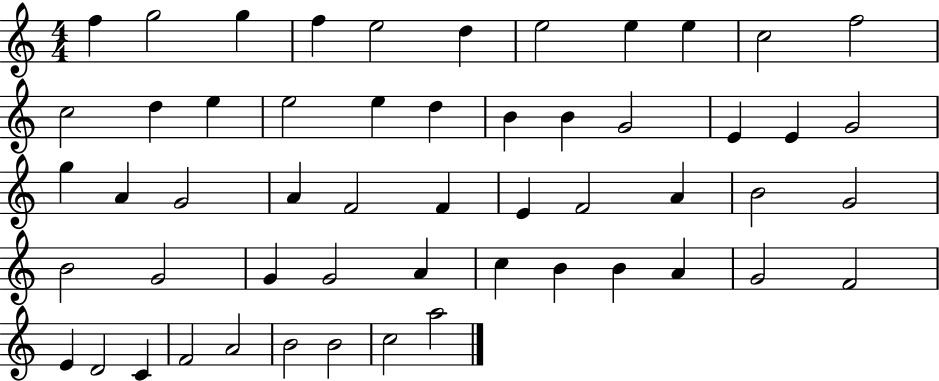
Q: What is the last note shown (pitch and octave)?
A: A5